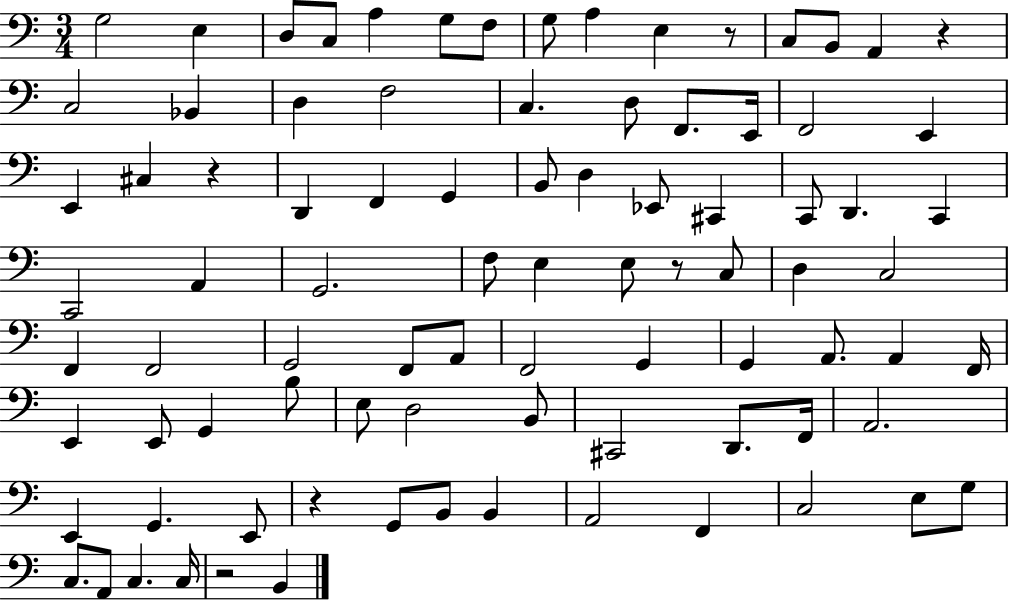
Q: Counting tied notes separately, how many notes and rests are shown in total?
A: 88